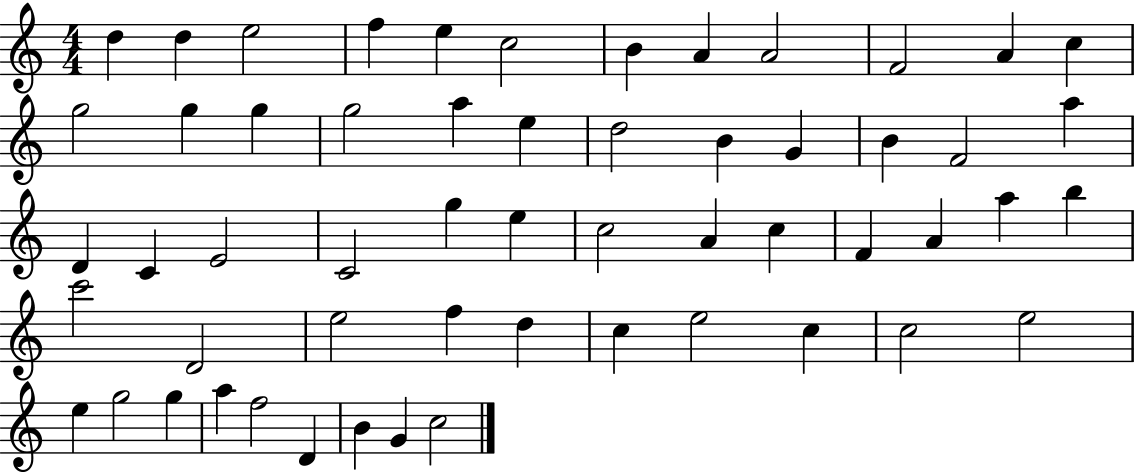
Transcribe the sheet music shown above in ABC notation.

X:1
T:
M:4/4
L:1/8
K:C
d2 d2 e4 | f2 e2 c4 | B2 A2 A4 | F4 A2 c2 |
g4 g2 g2 | g4 a2 e2 | d4 B2 G2 | B2 F4 a2 |
D2 C2 E4 | C4 g2 e2 | c4 A2 c2 | F2 A2 a2 b2 |
c'4 D4 | e4 f2 d2 | c2 e4 c2 | c4 e4 |
e2 g4 g2 | a2 f4 D2 | B2 G2 c4 |]